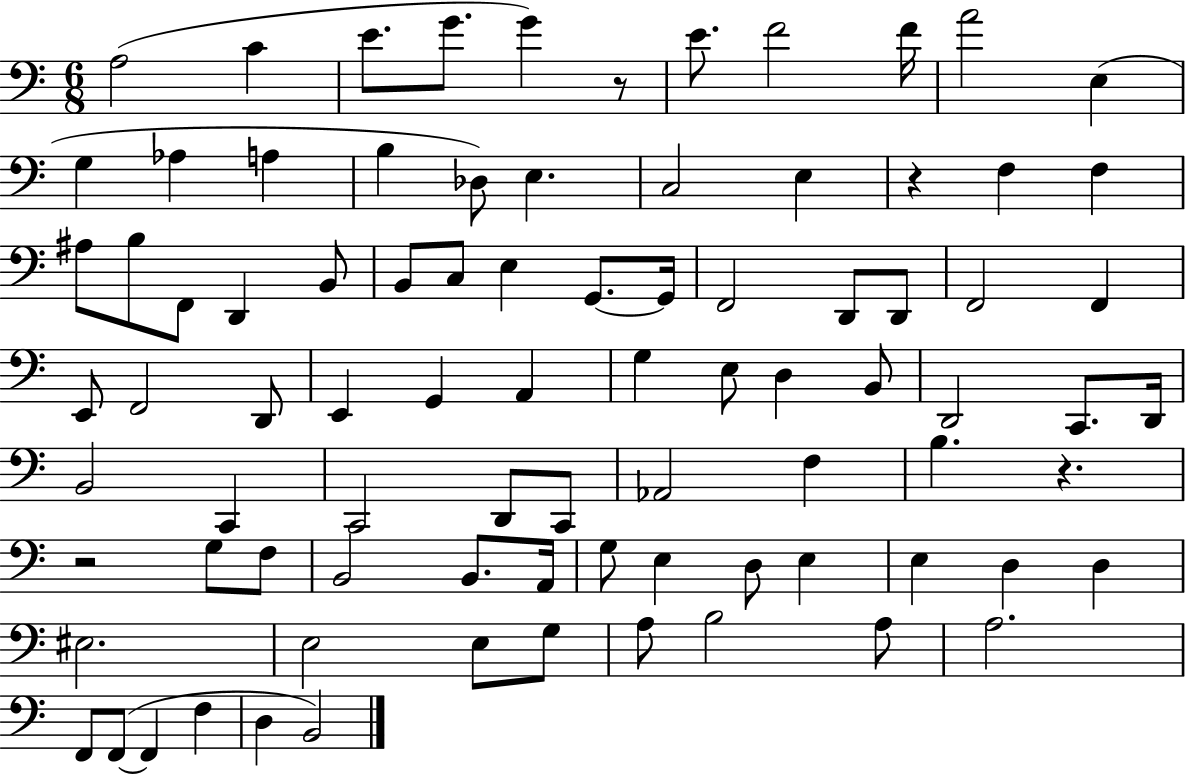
{
  \clef bass
  \numericTimeSignature
  \time 6/8
  \key c \major
  a2( c'4 | e'8. g'8. g'4) r8 | e'8. f'2 f'16 | a'2 e4( | \break g4 aes4 a4 | b4 des8) e4. | c2 e4 | r4 f4 f4 | \break ais8 b8 f,8 d,4 b,8 | b,8 c8 e4 g,8.~ g,16 | f,2 d,8 d,8 | f,2 f,4 | \break e,8 f,2 d,8 | e,4 g,4 a,4 | g4 e8 d4 b,8 | d,2 c,8. d,16 | \break b,2 c,4 | c,2 d,8 c,8 | aes,2 f4 | b4. r4. | \break r2 g8 f8 | b,2 b,8. a,16 | g8 e4 d8 e4 | e4 d4 d4 | \break eis2. | e2 e8 g8 | a8 b2 a8 | a2. | \break f,8 f,8~( f,4 f4 | d4 b,2) | \bar "|."
}